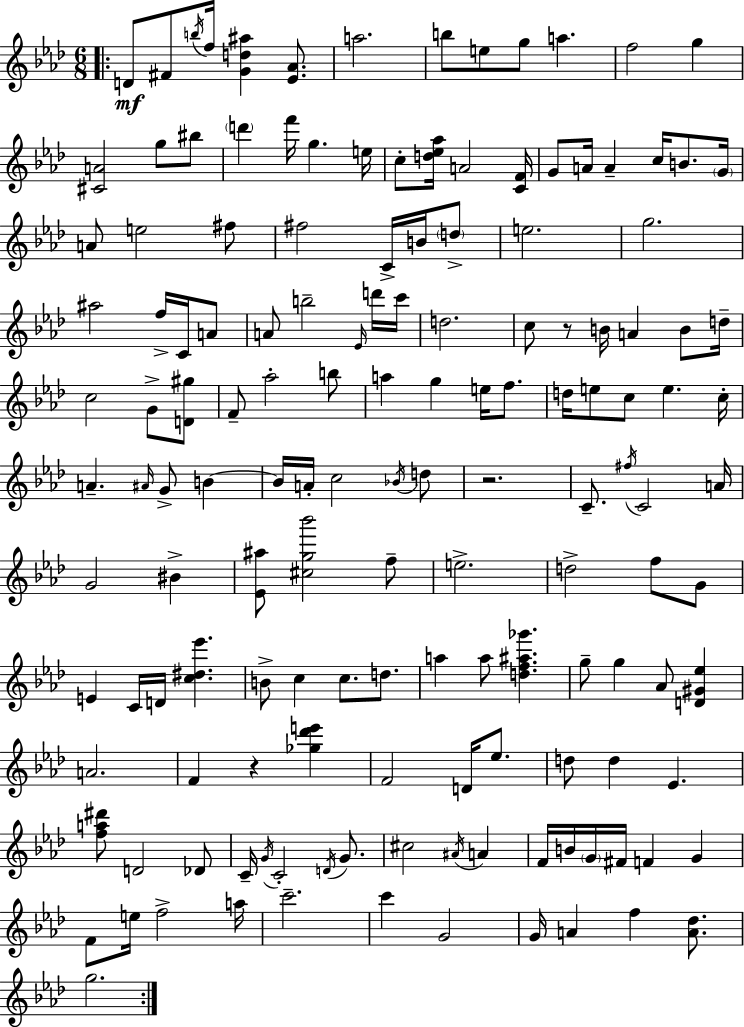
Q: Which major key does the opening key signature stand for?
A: Ab major